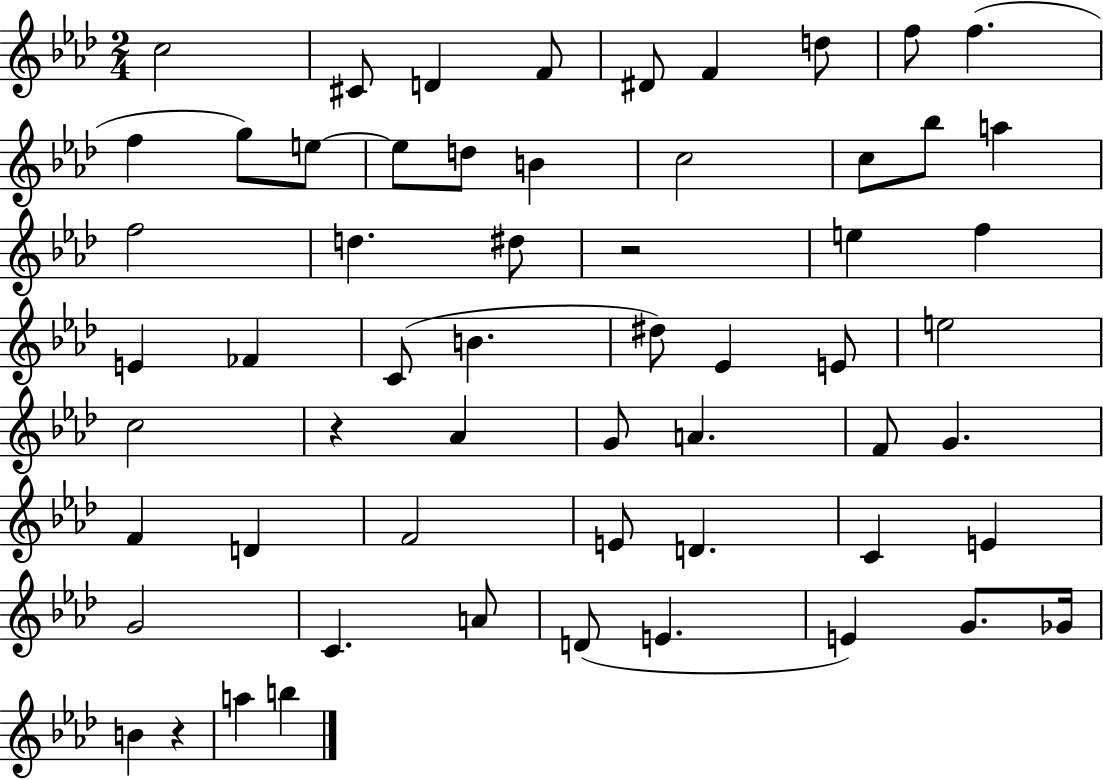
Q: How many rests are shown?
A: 3